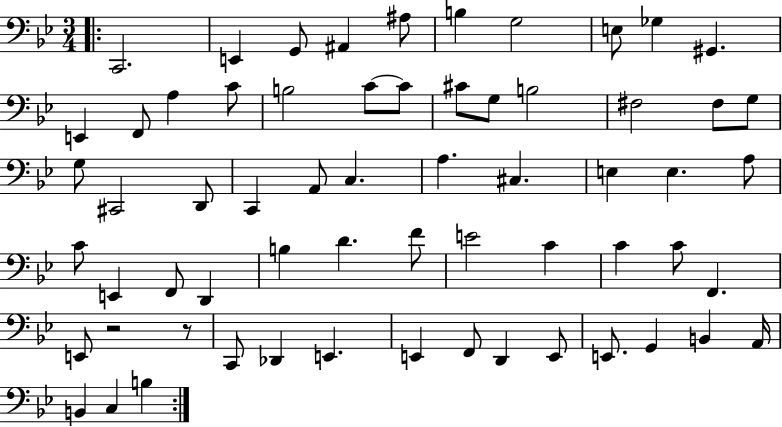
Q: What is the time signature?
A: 3/4